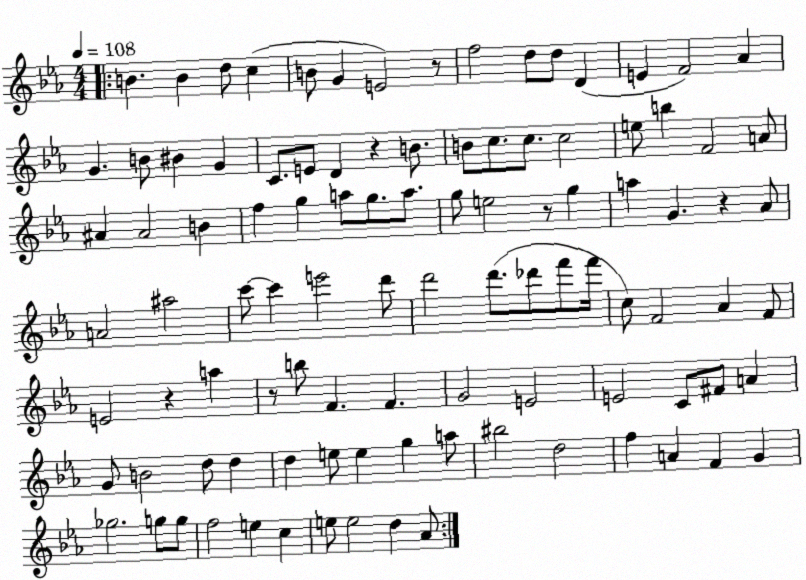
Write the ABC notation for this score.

X:1
T:
M:4/4
L:1/8
Q:1/4=108
K:Eb
|: =B3 =B2 d (c2 | =B G2 =E4) z | f4 d d (D2 | =E2 F4) A2 |
G3 =B ^B2 G2 | C3/2 =E D2 z2 =B3/2 | =B c3/2 c3/2 c4 | =e =b2 F4 =A |
^A2 ^A4 =B2 | f2 g2 =a g3/2 =a3/2 | g =e4 z g2 | =a2 G3 z2 _A |
=A4 ^a4 | c'- c'2 =e'4 d' | d'4 (d'3/2 _d' f' f'/2 | c) F4 A2 F |
=E4 z2 =a2 | z =b F3 F3 | G4 =E4 | =E4 C ^F =A2 |
G =B4 d d2 | d2 =e =e2 g2 =a | ^b4 d4 | f2 =A2 F2 G2 |
_g6 =g =g | f4 =e2 c2 | =e =e4 d2 A :|